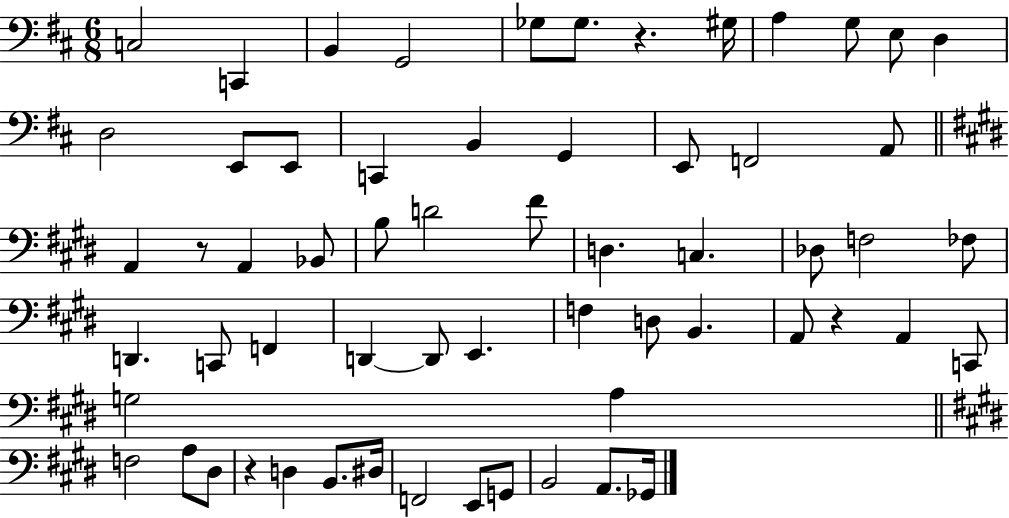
C3/h C2/q B2/q G2/h Gb3/e Gb3/e. R/q. G#3/s A3/q G3/e E3/e D3/q D3/h E2/e E2/e C2/q B2/q G2/q E2/e F2/h A2/e A2/q R/e A2/q Bb2/e B3/e D4/h F#4/e D3/q. C3/q. Db3/e F3/h Fb3/e D2/q. C2/e F2/q D2/q D2/e E2/q. F3/q D3/e B2/q. A2/e R/q A2/q C2/e G3/h A3/q F3/h A3/e D#3/e R/q D3/q B2/e. D#3/s F2/h E2/e G2/e B2/h A2/e. Gb2/s